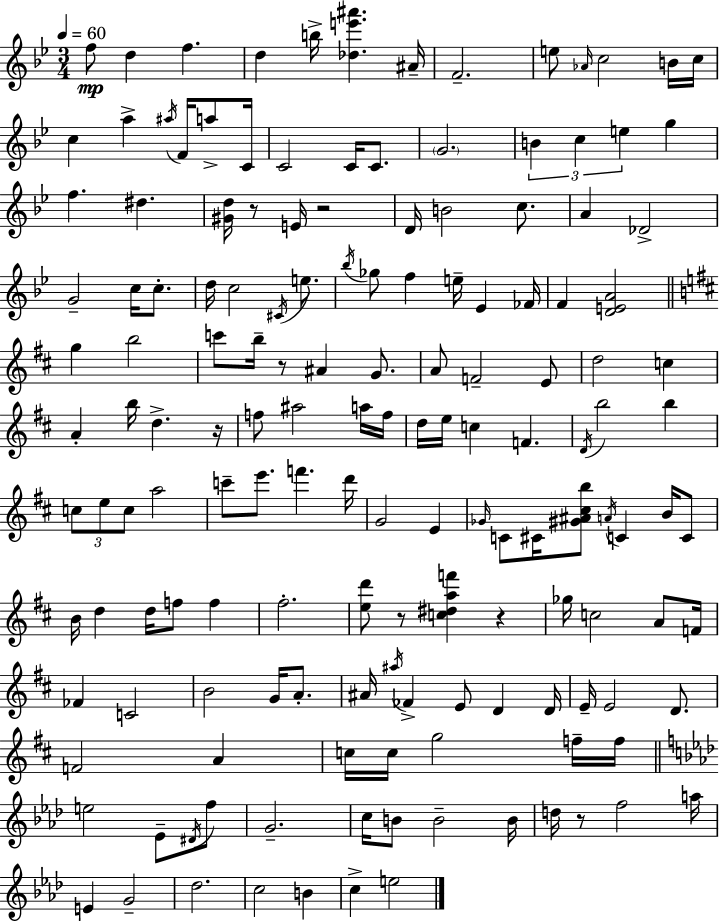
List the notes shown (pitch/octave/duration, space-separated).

F5/e D5/q F5/q. D5/q B5/s [Db5,E6,A#6]/q. A#4/s F4/h. E5/e {Ab4/s} C5/h B4/s C5/s C5/q A5/q {A#5/s} F4/s A5/e C4/s C4/h C4/s C4/e. G4/h. 3(B4/q C5/q E5/q) G5/q F5/q. D#5/q. [G#4,D5]/s R/e E4/s R/h D4/s B4/h C5/e. A4/q Db4/h G4/h C5/s C5/e. D5/s C5/h {C#4/s} E5/e. {Bb5/s} Gb5/e F5/q E5/s Eb4/q Fb4/s F4/q [D4,E4,A4]/h G5/q B5/h C6/e B5/s R/e A#4/q G4/e. A4/e F4/h E4/e D5/h C5/q A4/q B5/s D5/q. R/s F5/e A#5/h A5/s F5/s D5/s E5/s C5/q F4/q. {D4/s} B5/h B5/q 3(C5/e E5/e C5/e) A5/h C6/e E6/e. F6/q. D6/s G4/h E4/q {Gb4/s} C4/e C#4/s [G#4,A#4,C#5,B5]/e {A4/s} C4/q B4/s C4/e B4/s D5/q D5/s F5/e F5/q F#5/h. [E5,D6]/e R/e [C5,D#5,A5,F6]/q R/q Gb5/s C5/h A4/e F4/s Fb4/q C4/h B4/h G4/s A4/e. A#4/s {A#5/s} Fb4/q E4/e D4/q D4/s E4/s E4/h D4/e. F4/h A4/q C5/s C5/s G5/h F5/s F5/s E5/h Eb4/e {D#4/s} F5/e G4/h. C5/s B4/e B4/h B4/s D5/s R/e F5/h A5/s E4/q G4/h Db5/h. C5/h B4/q C5/q E5/h